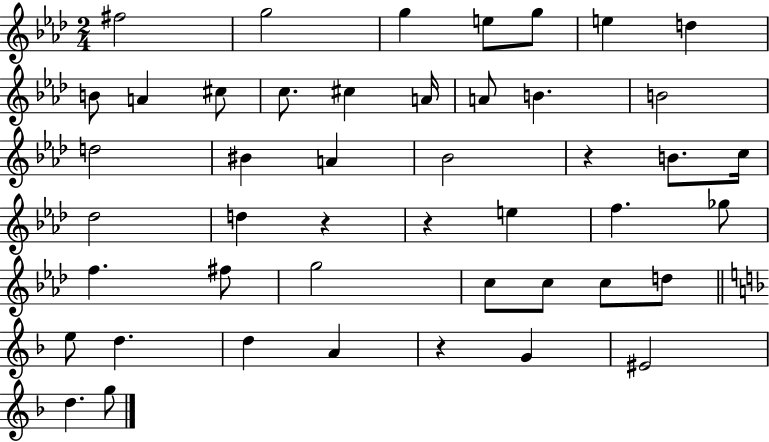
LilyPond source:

{
  \clef treble
  \numericTimeSignature
  \time 2/4
  \key aes \major
  fis''2 | g''2 | g''4 e''8 g''8 | e''4 d''4 | \break b'8 a'4 cis''8 | c''8. cis''4 a'16 | a'8 b'4. | b'2 | \break d''2 | bis'4 a'4 | bes'2 | r4 b'8. c''16 | \break des''2 | d''4 r4 | r4 e''4 | f''4. ges''8 | \break f''4. fis''8 | g''2 | c''8 c''8 c''8 d''8 | \bar "||" \break \key d \minor e''8 d''4. | d''4 a'4 | r4 g'4 | eis'2 | \break d''4. g''8 | \bar "|."
}